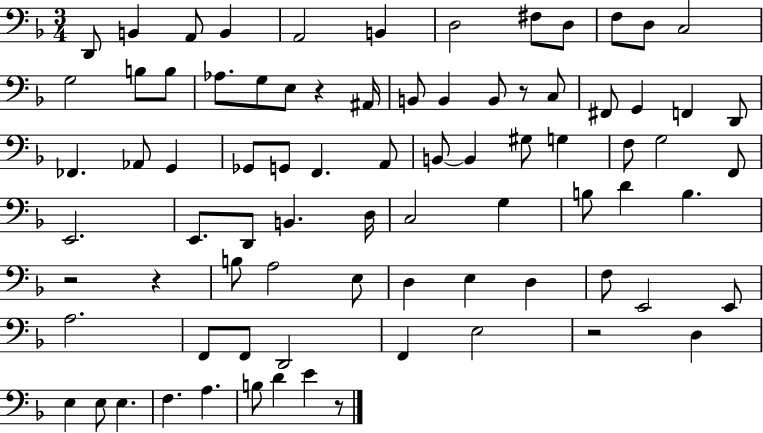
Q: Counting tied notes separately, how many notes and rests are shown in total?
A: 81